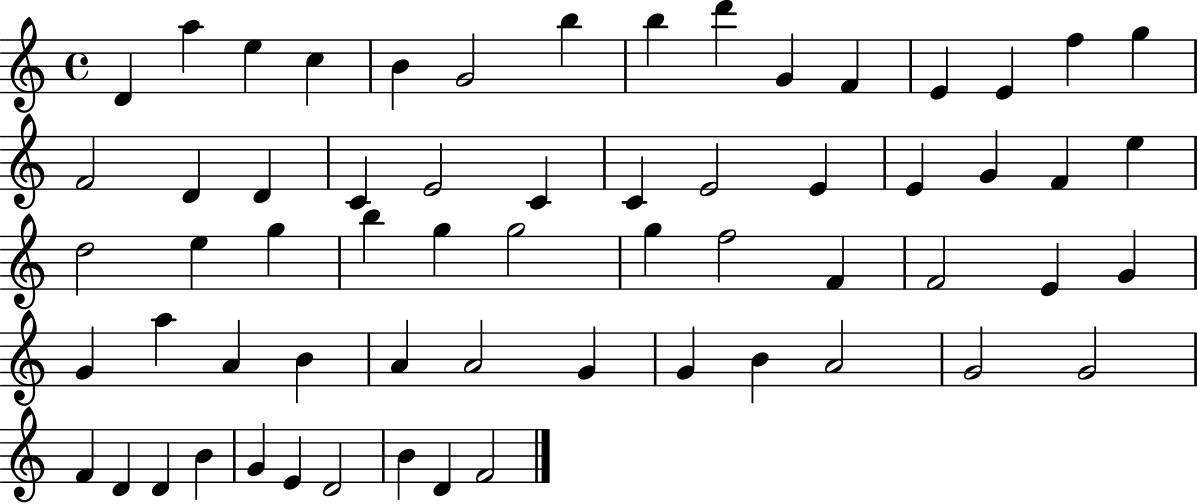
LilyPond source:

{
  \clef treble
  \time 4/4
  \defaultTimeSignature
  \key c \major
  d'4 a''4 e''4 c''4 | b'4 g'2 b''4 | b''4 d'''4 g'4 f'4 | e'4 e'4 f''4 g''4 | \break f'2 d'4 d'4 | c'4 e'2 c'4 | c'4 e'2 e'4 | e'4 g'4 f'4 e''4 | \break d''2 e''4 g''4 | b''4 g''4 g''2 | g''4 f''2 f'4 | f'2 e'4 g'4 | \break g'4 a''4 a'4 b'4 | a'4 a'2 g'4 | g'4 b'4 a'2 | g'2 g'2 | \break f'4 d'4 d'4 b'4 | g'4 e'4 d'2 | b'4 d'4 f'2 | \bar "|."
}